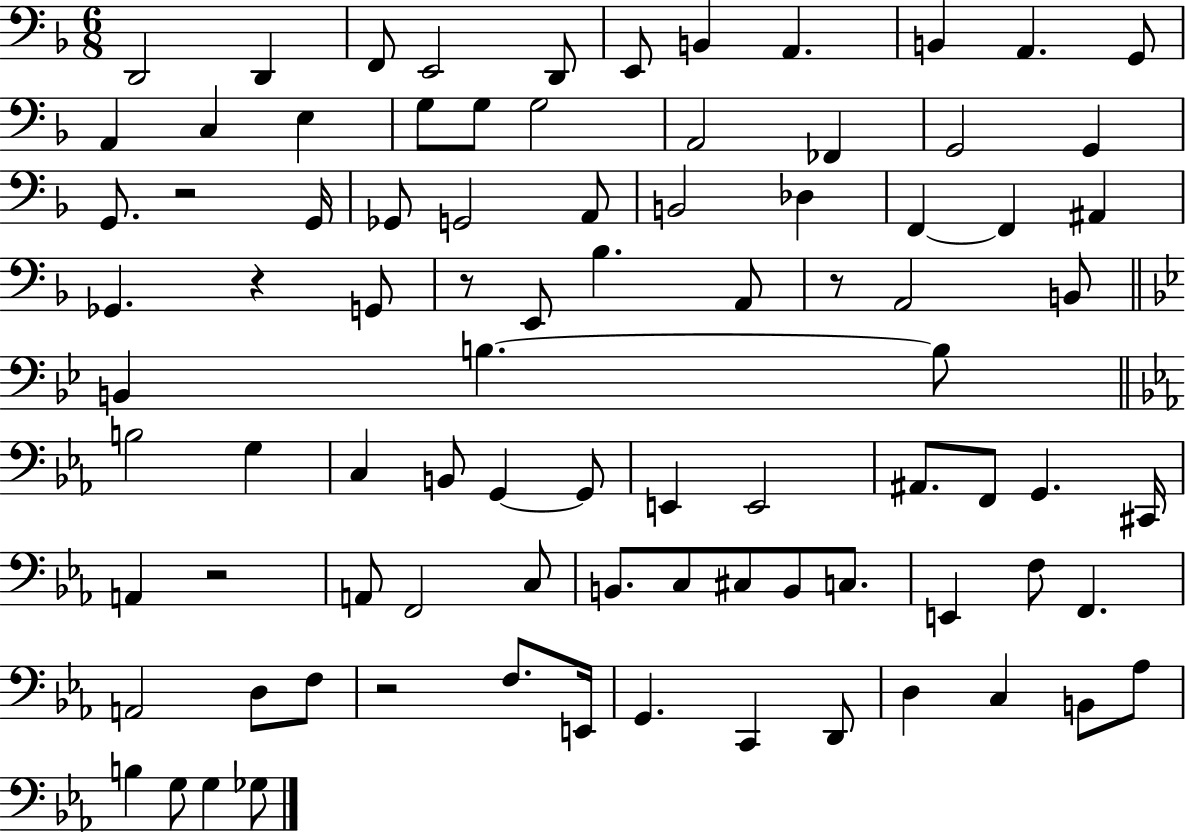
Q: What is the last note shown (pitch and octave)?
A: Gb3